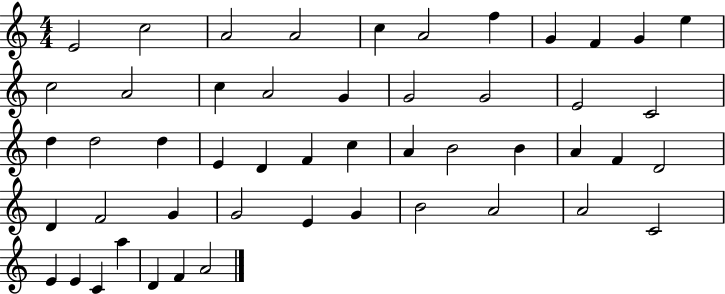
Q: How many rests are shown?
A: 0